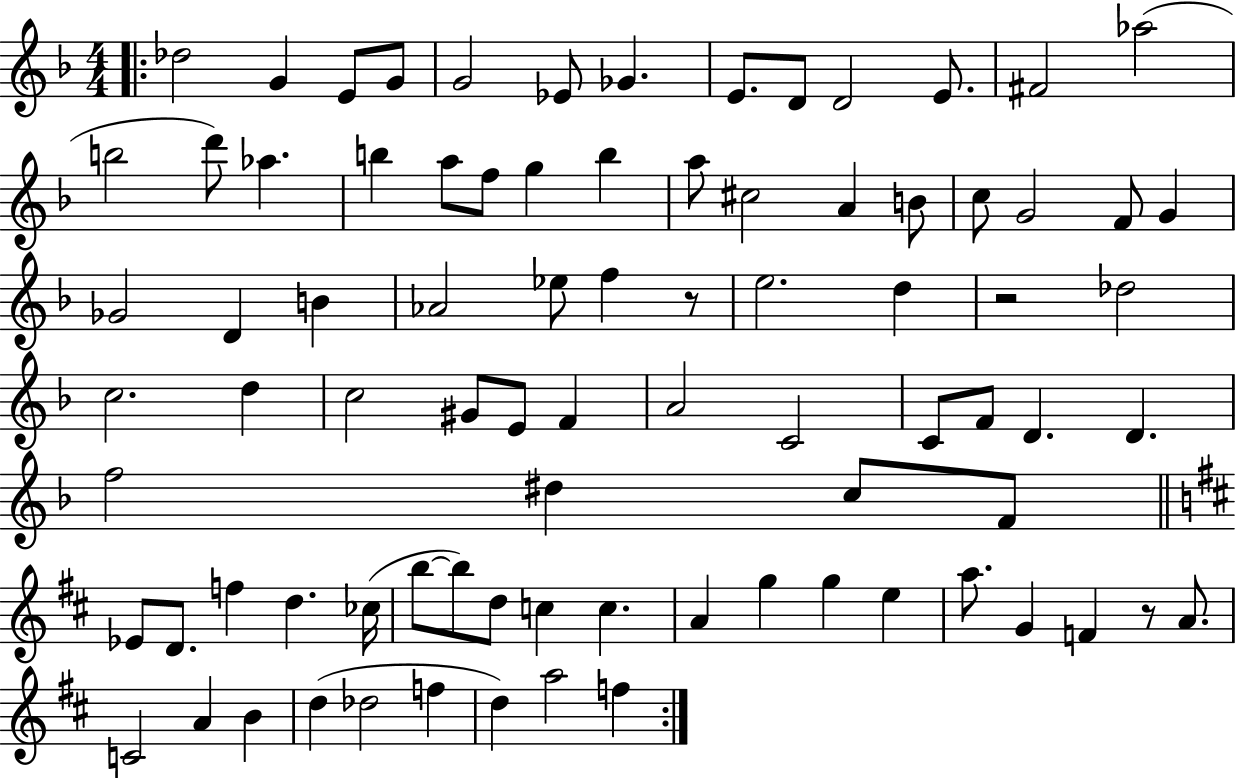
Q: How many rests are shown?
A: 3